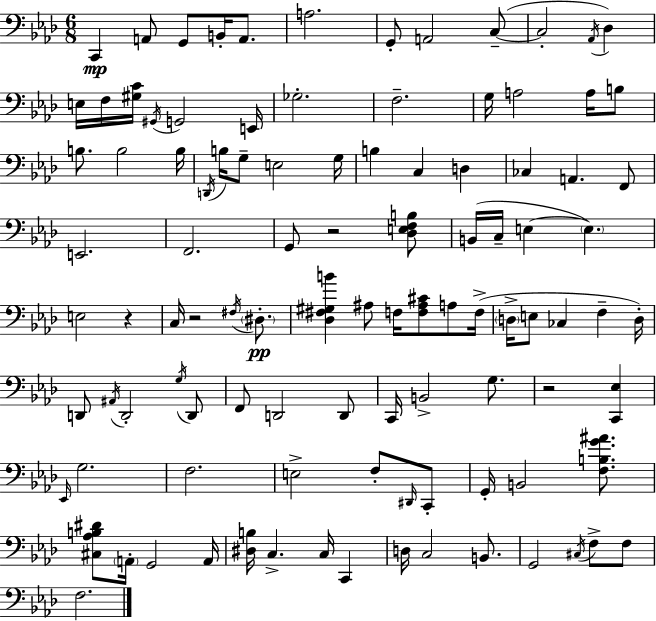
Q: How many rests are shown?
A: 4